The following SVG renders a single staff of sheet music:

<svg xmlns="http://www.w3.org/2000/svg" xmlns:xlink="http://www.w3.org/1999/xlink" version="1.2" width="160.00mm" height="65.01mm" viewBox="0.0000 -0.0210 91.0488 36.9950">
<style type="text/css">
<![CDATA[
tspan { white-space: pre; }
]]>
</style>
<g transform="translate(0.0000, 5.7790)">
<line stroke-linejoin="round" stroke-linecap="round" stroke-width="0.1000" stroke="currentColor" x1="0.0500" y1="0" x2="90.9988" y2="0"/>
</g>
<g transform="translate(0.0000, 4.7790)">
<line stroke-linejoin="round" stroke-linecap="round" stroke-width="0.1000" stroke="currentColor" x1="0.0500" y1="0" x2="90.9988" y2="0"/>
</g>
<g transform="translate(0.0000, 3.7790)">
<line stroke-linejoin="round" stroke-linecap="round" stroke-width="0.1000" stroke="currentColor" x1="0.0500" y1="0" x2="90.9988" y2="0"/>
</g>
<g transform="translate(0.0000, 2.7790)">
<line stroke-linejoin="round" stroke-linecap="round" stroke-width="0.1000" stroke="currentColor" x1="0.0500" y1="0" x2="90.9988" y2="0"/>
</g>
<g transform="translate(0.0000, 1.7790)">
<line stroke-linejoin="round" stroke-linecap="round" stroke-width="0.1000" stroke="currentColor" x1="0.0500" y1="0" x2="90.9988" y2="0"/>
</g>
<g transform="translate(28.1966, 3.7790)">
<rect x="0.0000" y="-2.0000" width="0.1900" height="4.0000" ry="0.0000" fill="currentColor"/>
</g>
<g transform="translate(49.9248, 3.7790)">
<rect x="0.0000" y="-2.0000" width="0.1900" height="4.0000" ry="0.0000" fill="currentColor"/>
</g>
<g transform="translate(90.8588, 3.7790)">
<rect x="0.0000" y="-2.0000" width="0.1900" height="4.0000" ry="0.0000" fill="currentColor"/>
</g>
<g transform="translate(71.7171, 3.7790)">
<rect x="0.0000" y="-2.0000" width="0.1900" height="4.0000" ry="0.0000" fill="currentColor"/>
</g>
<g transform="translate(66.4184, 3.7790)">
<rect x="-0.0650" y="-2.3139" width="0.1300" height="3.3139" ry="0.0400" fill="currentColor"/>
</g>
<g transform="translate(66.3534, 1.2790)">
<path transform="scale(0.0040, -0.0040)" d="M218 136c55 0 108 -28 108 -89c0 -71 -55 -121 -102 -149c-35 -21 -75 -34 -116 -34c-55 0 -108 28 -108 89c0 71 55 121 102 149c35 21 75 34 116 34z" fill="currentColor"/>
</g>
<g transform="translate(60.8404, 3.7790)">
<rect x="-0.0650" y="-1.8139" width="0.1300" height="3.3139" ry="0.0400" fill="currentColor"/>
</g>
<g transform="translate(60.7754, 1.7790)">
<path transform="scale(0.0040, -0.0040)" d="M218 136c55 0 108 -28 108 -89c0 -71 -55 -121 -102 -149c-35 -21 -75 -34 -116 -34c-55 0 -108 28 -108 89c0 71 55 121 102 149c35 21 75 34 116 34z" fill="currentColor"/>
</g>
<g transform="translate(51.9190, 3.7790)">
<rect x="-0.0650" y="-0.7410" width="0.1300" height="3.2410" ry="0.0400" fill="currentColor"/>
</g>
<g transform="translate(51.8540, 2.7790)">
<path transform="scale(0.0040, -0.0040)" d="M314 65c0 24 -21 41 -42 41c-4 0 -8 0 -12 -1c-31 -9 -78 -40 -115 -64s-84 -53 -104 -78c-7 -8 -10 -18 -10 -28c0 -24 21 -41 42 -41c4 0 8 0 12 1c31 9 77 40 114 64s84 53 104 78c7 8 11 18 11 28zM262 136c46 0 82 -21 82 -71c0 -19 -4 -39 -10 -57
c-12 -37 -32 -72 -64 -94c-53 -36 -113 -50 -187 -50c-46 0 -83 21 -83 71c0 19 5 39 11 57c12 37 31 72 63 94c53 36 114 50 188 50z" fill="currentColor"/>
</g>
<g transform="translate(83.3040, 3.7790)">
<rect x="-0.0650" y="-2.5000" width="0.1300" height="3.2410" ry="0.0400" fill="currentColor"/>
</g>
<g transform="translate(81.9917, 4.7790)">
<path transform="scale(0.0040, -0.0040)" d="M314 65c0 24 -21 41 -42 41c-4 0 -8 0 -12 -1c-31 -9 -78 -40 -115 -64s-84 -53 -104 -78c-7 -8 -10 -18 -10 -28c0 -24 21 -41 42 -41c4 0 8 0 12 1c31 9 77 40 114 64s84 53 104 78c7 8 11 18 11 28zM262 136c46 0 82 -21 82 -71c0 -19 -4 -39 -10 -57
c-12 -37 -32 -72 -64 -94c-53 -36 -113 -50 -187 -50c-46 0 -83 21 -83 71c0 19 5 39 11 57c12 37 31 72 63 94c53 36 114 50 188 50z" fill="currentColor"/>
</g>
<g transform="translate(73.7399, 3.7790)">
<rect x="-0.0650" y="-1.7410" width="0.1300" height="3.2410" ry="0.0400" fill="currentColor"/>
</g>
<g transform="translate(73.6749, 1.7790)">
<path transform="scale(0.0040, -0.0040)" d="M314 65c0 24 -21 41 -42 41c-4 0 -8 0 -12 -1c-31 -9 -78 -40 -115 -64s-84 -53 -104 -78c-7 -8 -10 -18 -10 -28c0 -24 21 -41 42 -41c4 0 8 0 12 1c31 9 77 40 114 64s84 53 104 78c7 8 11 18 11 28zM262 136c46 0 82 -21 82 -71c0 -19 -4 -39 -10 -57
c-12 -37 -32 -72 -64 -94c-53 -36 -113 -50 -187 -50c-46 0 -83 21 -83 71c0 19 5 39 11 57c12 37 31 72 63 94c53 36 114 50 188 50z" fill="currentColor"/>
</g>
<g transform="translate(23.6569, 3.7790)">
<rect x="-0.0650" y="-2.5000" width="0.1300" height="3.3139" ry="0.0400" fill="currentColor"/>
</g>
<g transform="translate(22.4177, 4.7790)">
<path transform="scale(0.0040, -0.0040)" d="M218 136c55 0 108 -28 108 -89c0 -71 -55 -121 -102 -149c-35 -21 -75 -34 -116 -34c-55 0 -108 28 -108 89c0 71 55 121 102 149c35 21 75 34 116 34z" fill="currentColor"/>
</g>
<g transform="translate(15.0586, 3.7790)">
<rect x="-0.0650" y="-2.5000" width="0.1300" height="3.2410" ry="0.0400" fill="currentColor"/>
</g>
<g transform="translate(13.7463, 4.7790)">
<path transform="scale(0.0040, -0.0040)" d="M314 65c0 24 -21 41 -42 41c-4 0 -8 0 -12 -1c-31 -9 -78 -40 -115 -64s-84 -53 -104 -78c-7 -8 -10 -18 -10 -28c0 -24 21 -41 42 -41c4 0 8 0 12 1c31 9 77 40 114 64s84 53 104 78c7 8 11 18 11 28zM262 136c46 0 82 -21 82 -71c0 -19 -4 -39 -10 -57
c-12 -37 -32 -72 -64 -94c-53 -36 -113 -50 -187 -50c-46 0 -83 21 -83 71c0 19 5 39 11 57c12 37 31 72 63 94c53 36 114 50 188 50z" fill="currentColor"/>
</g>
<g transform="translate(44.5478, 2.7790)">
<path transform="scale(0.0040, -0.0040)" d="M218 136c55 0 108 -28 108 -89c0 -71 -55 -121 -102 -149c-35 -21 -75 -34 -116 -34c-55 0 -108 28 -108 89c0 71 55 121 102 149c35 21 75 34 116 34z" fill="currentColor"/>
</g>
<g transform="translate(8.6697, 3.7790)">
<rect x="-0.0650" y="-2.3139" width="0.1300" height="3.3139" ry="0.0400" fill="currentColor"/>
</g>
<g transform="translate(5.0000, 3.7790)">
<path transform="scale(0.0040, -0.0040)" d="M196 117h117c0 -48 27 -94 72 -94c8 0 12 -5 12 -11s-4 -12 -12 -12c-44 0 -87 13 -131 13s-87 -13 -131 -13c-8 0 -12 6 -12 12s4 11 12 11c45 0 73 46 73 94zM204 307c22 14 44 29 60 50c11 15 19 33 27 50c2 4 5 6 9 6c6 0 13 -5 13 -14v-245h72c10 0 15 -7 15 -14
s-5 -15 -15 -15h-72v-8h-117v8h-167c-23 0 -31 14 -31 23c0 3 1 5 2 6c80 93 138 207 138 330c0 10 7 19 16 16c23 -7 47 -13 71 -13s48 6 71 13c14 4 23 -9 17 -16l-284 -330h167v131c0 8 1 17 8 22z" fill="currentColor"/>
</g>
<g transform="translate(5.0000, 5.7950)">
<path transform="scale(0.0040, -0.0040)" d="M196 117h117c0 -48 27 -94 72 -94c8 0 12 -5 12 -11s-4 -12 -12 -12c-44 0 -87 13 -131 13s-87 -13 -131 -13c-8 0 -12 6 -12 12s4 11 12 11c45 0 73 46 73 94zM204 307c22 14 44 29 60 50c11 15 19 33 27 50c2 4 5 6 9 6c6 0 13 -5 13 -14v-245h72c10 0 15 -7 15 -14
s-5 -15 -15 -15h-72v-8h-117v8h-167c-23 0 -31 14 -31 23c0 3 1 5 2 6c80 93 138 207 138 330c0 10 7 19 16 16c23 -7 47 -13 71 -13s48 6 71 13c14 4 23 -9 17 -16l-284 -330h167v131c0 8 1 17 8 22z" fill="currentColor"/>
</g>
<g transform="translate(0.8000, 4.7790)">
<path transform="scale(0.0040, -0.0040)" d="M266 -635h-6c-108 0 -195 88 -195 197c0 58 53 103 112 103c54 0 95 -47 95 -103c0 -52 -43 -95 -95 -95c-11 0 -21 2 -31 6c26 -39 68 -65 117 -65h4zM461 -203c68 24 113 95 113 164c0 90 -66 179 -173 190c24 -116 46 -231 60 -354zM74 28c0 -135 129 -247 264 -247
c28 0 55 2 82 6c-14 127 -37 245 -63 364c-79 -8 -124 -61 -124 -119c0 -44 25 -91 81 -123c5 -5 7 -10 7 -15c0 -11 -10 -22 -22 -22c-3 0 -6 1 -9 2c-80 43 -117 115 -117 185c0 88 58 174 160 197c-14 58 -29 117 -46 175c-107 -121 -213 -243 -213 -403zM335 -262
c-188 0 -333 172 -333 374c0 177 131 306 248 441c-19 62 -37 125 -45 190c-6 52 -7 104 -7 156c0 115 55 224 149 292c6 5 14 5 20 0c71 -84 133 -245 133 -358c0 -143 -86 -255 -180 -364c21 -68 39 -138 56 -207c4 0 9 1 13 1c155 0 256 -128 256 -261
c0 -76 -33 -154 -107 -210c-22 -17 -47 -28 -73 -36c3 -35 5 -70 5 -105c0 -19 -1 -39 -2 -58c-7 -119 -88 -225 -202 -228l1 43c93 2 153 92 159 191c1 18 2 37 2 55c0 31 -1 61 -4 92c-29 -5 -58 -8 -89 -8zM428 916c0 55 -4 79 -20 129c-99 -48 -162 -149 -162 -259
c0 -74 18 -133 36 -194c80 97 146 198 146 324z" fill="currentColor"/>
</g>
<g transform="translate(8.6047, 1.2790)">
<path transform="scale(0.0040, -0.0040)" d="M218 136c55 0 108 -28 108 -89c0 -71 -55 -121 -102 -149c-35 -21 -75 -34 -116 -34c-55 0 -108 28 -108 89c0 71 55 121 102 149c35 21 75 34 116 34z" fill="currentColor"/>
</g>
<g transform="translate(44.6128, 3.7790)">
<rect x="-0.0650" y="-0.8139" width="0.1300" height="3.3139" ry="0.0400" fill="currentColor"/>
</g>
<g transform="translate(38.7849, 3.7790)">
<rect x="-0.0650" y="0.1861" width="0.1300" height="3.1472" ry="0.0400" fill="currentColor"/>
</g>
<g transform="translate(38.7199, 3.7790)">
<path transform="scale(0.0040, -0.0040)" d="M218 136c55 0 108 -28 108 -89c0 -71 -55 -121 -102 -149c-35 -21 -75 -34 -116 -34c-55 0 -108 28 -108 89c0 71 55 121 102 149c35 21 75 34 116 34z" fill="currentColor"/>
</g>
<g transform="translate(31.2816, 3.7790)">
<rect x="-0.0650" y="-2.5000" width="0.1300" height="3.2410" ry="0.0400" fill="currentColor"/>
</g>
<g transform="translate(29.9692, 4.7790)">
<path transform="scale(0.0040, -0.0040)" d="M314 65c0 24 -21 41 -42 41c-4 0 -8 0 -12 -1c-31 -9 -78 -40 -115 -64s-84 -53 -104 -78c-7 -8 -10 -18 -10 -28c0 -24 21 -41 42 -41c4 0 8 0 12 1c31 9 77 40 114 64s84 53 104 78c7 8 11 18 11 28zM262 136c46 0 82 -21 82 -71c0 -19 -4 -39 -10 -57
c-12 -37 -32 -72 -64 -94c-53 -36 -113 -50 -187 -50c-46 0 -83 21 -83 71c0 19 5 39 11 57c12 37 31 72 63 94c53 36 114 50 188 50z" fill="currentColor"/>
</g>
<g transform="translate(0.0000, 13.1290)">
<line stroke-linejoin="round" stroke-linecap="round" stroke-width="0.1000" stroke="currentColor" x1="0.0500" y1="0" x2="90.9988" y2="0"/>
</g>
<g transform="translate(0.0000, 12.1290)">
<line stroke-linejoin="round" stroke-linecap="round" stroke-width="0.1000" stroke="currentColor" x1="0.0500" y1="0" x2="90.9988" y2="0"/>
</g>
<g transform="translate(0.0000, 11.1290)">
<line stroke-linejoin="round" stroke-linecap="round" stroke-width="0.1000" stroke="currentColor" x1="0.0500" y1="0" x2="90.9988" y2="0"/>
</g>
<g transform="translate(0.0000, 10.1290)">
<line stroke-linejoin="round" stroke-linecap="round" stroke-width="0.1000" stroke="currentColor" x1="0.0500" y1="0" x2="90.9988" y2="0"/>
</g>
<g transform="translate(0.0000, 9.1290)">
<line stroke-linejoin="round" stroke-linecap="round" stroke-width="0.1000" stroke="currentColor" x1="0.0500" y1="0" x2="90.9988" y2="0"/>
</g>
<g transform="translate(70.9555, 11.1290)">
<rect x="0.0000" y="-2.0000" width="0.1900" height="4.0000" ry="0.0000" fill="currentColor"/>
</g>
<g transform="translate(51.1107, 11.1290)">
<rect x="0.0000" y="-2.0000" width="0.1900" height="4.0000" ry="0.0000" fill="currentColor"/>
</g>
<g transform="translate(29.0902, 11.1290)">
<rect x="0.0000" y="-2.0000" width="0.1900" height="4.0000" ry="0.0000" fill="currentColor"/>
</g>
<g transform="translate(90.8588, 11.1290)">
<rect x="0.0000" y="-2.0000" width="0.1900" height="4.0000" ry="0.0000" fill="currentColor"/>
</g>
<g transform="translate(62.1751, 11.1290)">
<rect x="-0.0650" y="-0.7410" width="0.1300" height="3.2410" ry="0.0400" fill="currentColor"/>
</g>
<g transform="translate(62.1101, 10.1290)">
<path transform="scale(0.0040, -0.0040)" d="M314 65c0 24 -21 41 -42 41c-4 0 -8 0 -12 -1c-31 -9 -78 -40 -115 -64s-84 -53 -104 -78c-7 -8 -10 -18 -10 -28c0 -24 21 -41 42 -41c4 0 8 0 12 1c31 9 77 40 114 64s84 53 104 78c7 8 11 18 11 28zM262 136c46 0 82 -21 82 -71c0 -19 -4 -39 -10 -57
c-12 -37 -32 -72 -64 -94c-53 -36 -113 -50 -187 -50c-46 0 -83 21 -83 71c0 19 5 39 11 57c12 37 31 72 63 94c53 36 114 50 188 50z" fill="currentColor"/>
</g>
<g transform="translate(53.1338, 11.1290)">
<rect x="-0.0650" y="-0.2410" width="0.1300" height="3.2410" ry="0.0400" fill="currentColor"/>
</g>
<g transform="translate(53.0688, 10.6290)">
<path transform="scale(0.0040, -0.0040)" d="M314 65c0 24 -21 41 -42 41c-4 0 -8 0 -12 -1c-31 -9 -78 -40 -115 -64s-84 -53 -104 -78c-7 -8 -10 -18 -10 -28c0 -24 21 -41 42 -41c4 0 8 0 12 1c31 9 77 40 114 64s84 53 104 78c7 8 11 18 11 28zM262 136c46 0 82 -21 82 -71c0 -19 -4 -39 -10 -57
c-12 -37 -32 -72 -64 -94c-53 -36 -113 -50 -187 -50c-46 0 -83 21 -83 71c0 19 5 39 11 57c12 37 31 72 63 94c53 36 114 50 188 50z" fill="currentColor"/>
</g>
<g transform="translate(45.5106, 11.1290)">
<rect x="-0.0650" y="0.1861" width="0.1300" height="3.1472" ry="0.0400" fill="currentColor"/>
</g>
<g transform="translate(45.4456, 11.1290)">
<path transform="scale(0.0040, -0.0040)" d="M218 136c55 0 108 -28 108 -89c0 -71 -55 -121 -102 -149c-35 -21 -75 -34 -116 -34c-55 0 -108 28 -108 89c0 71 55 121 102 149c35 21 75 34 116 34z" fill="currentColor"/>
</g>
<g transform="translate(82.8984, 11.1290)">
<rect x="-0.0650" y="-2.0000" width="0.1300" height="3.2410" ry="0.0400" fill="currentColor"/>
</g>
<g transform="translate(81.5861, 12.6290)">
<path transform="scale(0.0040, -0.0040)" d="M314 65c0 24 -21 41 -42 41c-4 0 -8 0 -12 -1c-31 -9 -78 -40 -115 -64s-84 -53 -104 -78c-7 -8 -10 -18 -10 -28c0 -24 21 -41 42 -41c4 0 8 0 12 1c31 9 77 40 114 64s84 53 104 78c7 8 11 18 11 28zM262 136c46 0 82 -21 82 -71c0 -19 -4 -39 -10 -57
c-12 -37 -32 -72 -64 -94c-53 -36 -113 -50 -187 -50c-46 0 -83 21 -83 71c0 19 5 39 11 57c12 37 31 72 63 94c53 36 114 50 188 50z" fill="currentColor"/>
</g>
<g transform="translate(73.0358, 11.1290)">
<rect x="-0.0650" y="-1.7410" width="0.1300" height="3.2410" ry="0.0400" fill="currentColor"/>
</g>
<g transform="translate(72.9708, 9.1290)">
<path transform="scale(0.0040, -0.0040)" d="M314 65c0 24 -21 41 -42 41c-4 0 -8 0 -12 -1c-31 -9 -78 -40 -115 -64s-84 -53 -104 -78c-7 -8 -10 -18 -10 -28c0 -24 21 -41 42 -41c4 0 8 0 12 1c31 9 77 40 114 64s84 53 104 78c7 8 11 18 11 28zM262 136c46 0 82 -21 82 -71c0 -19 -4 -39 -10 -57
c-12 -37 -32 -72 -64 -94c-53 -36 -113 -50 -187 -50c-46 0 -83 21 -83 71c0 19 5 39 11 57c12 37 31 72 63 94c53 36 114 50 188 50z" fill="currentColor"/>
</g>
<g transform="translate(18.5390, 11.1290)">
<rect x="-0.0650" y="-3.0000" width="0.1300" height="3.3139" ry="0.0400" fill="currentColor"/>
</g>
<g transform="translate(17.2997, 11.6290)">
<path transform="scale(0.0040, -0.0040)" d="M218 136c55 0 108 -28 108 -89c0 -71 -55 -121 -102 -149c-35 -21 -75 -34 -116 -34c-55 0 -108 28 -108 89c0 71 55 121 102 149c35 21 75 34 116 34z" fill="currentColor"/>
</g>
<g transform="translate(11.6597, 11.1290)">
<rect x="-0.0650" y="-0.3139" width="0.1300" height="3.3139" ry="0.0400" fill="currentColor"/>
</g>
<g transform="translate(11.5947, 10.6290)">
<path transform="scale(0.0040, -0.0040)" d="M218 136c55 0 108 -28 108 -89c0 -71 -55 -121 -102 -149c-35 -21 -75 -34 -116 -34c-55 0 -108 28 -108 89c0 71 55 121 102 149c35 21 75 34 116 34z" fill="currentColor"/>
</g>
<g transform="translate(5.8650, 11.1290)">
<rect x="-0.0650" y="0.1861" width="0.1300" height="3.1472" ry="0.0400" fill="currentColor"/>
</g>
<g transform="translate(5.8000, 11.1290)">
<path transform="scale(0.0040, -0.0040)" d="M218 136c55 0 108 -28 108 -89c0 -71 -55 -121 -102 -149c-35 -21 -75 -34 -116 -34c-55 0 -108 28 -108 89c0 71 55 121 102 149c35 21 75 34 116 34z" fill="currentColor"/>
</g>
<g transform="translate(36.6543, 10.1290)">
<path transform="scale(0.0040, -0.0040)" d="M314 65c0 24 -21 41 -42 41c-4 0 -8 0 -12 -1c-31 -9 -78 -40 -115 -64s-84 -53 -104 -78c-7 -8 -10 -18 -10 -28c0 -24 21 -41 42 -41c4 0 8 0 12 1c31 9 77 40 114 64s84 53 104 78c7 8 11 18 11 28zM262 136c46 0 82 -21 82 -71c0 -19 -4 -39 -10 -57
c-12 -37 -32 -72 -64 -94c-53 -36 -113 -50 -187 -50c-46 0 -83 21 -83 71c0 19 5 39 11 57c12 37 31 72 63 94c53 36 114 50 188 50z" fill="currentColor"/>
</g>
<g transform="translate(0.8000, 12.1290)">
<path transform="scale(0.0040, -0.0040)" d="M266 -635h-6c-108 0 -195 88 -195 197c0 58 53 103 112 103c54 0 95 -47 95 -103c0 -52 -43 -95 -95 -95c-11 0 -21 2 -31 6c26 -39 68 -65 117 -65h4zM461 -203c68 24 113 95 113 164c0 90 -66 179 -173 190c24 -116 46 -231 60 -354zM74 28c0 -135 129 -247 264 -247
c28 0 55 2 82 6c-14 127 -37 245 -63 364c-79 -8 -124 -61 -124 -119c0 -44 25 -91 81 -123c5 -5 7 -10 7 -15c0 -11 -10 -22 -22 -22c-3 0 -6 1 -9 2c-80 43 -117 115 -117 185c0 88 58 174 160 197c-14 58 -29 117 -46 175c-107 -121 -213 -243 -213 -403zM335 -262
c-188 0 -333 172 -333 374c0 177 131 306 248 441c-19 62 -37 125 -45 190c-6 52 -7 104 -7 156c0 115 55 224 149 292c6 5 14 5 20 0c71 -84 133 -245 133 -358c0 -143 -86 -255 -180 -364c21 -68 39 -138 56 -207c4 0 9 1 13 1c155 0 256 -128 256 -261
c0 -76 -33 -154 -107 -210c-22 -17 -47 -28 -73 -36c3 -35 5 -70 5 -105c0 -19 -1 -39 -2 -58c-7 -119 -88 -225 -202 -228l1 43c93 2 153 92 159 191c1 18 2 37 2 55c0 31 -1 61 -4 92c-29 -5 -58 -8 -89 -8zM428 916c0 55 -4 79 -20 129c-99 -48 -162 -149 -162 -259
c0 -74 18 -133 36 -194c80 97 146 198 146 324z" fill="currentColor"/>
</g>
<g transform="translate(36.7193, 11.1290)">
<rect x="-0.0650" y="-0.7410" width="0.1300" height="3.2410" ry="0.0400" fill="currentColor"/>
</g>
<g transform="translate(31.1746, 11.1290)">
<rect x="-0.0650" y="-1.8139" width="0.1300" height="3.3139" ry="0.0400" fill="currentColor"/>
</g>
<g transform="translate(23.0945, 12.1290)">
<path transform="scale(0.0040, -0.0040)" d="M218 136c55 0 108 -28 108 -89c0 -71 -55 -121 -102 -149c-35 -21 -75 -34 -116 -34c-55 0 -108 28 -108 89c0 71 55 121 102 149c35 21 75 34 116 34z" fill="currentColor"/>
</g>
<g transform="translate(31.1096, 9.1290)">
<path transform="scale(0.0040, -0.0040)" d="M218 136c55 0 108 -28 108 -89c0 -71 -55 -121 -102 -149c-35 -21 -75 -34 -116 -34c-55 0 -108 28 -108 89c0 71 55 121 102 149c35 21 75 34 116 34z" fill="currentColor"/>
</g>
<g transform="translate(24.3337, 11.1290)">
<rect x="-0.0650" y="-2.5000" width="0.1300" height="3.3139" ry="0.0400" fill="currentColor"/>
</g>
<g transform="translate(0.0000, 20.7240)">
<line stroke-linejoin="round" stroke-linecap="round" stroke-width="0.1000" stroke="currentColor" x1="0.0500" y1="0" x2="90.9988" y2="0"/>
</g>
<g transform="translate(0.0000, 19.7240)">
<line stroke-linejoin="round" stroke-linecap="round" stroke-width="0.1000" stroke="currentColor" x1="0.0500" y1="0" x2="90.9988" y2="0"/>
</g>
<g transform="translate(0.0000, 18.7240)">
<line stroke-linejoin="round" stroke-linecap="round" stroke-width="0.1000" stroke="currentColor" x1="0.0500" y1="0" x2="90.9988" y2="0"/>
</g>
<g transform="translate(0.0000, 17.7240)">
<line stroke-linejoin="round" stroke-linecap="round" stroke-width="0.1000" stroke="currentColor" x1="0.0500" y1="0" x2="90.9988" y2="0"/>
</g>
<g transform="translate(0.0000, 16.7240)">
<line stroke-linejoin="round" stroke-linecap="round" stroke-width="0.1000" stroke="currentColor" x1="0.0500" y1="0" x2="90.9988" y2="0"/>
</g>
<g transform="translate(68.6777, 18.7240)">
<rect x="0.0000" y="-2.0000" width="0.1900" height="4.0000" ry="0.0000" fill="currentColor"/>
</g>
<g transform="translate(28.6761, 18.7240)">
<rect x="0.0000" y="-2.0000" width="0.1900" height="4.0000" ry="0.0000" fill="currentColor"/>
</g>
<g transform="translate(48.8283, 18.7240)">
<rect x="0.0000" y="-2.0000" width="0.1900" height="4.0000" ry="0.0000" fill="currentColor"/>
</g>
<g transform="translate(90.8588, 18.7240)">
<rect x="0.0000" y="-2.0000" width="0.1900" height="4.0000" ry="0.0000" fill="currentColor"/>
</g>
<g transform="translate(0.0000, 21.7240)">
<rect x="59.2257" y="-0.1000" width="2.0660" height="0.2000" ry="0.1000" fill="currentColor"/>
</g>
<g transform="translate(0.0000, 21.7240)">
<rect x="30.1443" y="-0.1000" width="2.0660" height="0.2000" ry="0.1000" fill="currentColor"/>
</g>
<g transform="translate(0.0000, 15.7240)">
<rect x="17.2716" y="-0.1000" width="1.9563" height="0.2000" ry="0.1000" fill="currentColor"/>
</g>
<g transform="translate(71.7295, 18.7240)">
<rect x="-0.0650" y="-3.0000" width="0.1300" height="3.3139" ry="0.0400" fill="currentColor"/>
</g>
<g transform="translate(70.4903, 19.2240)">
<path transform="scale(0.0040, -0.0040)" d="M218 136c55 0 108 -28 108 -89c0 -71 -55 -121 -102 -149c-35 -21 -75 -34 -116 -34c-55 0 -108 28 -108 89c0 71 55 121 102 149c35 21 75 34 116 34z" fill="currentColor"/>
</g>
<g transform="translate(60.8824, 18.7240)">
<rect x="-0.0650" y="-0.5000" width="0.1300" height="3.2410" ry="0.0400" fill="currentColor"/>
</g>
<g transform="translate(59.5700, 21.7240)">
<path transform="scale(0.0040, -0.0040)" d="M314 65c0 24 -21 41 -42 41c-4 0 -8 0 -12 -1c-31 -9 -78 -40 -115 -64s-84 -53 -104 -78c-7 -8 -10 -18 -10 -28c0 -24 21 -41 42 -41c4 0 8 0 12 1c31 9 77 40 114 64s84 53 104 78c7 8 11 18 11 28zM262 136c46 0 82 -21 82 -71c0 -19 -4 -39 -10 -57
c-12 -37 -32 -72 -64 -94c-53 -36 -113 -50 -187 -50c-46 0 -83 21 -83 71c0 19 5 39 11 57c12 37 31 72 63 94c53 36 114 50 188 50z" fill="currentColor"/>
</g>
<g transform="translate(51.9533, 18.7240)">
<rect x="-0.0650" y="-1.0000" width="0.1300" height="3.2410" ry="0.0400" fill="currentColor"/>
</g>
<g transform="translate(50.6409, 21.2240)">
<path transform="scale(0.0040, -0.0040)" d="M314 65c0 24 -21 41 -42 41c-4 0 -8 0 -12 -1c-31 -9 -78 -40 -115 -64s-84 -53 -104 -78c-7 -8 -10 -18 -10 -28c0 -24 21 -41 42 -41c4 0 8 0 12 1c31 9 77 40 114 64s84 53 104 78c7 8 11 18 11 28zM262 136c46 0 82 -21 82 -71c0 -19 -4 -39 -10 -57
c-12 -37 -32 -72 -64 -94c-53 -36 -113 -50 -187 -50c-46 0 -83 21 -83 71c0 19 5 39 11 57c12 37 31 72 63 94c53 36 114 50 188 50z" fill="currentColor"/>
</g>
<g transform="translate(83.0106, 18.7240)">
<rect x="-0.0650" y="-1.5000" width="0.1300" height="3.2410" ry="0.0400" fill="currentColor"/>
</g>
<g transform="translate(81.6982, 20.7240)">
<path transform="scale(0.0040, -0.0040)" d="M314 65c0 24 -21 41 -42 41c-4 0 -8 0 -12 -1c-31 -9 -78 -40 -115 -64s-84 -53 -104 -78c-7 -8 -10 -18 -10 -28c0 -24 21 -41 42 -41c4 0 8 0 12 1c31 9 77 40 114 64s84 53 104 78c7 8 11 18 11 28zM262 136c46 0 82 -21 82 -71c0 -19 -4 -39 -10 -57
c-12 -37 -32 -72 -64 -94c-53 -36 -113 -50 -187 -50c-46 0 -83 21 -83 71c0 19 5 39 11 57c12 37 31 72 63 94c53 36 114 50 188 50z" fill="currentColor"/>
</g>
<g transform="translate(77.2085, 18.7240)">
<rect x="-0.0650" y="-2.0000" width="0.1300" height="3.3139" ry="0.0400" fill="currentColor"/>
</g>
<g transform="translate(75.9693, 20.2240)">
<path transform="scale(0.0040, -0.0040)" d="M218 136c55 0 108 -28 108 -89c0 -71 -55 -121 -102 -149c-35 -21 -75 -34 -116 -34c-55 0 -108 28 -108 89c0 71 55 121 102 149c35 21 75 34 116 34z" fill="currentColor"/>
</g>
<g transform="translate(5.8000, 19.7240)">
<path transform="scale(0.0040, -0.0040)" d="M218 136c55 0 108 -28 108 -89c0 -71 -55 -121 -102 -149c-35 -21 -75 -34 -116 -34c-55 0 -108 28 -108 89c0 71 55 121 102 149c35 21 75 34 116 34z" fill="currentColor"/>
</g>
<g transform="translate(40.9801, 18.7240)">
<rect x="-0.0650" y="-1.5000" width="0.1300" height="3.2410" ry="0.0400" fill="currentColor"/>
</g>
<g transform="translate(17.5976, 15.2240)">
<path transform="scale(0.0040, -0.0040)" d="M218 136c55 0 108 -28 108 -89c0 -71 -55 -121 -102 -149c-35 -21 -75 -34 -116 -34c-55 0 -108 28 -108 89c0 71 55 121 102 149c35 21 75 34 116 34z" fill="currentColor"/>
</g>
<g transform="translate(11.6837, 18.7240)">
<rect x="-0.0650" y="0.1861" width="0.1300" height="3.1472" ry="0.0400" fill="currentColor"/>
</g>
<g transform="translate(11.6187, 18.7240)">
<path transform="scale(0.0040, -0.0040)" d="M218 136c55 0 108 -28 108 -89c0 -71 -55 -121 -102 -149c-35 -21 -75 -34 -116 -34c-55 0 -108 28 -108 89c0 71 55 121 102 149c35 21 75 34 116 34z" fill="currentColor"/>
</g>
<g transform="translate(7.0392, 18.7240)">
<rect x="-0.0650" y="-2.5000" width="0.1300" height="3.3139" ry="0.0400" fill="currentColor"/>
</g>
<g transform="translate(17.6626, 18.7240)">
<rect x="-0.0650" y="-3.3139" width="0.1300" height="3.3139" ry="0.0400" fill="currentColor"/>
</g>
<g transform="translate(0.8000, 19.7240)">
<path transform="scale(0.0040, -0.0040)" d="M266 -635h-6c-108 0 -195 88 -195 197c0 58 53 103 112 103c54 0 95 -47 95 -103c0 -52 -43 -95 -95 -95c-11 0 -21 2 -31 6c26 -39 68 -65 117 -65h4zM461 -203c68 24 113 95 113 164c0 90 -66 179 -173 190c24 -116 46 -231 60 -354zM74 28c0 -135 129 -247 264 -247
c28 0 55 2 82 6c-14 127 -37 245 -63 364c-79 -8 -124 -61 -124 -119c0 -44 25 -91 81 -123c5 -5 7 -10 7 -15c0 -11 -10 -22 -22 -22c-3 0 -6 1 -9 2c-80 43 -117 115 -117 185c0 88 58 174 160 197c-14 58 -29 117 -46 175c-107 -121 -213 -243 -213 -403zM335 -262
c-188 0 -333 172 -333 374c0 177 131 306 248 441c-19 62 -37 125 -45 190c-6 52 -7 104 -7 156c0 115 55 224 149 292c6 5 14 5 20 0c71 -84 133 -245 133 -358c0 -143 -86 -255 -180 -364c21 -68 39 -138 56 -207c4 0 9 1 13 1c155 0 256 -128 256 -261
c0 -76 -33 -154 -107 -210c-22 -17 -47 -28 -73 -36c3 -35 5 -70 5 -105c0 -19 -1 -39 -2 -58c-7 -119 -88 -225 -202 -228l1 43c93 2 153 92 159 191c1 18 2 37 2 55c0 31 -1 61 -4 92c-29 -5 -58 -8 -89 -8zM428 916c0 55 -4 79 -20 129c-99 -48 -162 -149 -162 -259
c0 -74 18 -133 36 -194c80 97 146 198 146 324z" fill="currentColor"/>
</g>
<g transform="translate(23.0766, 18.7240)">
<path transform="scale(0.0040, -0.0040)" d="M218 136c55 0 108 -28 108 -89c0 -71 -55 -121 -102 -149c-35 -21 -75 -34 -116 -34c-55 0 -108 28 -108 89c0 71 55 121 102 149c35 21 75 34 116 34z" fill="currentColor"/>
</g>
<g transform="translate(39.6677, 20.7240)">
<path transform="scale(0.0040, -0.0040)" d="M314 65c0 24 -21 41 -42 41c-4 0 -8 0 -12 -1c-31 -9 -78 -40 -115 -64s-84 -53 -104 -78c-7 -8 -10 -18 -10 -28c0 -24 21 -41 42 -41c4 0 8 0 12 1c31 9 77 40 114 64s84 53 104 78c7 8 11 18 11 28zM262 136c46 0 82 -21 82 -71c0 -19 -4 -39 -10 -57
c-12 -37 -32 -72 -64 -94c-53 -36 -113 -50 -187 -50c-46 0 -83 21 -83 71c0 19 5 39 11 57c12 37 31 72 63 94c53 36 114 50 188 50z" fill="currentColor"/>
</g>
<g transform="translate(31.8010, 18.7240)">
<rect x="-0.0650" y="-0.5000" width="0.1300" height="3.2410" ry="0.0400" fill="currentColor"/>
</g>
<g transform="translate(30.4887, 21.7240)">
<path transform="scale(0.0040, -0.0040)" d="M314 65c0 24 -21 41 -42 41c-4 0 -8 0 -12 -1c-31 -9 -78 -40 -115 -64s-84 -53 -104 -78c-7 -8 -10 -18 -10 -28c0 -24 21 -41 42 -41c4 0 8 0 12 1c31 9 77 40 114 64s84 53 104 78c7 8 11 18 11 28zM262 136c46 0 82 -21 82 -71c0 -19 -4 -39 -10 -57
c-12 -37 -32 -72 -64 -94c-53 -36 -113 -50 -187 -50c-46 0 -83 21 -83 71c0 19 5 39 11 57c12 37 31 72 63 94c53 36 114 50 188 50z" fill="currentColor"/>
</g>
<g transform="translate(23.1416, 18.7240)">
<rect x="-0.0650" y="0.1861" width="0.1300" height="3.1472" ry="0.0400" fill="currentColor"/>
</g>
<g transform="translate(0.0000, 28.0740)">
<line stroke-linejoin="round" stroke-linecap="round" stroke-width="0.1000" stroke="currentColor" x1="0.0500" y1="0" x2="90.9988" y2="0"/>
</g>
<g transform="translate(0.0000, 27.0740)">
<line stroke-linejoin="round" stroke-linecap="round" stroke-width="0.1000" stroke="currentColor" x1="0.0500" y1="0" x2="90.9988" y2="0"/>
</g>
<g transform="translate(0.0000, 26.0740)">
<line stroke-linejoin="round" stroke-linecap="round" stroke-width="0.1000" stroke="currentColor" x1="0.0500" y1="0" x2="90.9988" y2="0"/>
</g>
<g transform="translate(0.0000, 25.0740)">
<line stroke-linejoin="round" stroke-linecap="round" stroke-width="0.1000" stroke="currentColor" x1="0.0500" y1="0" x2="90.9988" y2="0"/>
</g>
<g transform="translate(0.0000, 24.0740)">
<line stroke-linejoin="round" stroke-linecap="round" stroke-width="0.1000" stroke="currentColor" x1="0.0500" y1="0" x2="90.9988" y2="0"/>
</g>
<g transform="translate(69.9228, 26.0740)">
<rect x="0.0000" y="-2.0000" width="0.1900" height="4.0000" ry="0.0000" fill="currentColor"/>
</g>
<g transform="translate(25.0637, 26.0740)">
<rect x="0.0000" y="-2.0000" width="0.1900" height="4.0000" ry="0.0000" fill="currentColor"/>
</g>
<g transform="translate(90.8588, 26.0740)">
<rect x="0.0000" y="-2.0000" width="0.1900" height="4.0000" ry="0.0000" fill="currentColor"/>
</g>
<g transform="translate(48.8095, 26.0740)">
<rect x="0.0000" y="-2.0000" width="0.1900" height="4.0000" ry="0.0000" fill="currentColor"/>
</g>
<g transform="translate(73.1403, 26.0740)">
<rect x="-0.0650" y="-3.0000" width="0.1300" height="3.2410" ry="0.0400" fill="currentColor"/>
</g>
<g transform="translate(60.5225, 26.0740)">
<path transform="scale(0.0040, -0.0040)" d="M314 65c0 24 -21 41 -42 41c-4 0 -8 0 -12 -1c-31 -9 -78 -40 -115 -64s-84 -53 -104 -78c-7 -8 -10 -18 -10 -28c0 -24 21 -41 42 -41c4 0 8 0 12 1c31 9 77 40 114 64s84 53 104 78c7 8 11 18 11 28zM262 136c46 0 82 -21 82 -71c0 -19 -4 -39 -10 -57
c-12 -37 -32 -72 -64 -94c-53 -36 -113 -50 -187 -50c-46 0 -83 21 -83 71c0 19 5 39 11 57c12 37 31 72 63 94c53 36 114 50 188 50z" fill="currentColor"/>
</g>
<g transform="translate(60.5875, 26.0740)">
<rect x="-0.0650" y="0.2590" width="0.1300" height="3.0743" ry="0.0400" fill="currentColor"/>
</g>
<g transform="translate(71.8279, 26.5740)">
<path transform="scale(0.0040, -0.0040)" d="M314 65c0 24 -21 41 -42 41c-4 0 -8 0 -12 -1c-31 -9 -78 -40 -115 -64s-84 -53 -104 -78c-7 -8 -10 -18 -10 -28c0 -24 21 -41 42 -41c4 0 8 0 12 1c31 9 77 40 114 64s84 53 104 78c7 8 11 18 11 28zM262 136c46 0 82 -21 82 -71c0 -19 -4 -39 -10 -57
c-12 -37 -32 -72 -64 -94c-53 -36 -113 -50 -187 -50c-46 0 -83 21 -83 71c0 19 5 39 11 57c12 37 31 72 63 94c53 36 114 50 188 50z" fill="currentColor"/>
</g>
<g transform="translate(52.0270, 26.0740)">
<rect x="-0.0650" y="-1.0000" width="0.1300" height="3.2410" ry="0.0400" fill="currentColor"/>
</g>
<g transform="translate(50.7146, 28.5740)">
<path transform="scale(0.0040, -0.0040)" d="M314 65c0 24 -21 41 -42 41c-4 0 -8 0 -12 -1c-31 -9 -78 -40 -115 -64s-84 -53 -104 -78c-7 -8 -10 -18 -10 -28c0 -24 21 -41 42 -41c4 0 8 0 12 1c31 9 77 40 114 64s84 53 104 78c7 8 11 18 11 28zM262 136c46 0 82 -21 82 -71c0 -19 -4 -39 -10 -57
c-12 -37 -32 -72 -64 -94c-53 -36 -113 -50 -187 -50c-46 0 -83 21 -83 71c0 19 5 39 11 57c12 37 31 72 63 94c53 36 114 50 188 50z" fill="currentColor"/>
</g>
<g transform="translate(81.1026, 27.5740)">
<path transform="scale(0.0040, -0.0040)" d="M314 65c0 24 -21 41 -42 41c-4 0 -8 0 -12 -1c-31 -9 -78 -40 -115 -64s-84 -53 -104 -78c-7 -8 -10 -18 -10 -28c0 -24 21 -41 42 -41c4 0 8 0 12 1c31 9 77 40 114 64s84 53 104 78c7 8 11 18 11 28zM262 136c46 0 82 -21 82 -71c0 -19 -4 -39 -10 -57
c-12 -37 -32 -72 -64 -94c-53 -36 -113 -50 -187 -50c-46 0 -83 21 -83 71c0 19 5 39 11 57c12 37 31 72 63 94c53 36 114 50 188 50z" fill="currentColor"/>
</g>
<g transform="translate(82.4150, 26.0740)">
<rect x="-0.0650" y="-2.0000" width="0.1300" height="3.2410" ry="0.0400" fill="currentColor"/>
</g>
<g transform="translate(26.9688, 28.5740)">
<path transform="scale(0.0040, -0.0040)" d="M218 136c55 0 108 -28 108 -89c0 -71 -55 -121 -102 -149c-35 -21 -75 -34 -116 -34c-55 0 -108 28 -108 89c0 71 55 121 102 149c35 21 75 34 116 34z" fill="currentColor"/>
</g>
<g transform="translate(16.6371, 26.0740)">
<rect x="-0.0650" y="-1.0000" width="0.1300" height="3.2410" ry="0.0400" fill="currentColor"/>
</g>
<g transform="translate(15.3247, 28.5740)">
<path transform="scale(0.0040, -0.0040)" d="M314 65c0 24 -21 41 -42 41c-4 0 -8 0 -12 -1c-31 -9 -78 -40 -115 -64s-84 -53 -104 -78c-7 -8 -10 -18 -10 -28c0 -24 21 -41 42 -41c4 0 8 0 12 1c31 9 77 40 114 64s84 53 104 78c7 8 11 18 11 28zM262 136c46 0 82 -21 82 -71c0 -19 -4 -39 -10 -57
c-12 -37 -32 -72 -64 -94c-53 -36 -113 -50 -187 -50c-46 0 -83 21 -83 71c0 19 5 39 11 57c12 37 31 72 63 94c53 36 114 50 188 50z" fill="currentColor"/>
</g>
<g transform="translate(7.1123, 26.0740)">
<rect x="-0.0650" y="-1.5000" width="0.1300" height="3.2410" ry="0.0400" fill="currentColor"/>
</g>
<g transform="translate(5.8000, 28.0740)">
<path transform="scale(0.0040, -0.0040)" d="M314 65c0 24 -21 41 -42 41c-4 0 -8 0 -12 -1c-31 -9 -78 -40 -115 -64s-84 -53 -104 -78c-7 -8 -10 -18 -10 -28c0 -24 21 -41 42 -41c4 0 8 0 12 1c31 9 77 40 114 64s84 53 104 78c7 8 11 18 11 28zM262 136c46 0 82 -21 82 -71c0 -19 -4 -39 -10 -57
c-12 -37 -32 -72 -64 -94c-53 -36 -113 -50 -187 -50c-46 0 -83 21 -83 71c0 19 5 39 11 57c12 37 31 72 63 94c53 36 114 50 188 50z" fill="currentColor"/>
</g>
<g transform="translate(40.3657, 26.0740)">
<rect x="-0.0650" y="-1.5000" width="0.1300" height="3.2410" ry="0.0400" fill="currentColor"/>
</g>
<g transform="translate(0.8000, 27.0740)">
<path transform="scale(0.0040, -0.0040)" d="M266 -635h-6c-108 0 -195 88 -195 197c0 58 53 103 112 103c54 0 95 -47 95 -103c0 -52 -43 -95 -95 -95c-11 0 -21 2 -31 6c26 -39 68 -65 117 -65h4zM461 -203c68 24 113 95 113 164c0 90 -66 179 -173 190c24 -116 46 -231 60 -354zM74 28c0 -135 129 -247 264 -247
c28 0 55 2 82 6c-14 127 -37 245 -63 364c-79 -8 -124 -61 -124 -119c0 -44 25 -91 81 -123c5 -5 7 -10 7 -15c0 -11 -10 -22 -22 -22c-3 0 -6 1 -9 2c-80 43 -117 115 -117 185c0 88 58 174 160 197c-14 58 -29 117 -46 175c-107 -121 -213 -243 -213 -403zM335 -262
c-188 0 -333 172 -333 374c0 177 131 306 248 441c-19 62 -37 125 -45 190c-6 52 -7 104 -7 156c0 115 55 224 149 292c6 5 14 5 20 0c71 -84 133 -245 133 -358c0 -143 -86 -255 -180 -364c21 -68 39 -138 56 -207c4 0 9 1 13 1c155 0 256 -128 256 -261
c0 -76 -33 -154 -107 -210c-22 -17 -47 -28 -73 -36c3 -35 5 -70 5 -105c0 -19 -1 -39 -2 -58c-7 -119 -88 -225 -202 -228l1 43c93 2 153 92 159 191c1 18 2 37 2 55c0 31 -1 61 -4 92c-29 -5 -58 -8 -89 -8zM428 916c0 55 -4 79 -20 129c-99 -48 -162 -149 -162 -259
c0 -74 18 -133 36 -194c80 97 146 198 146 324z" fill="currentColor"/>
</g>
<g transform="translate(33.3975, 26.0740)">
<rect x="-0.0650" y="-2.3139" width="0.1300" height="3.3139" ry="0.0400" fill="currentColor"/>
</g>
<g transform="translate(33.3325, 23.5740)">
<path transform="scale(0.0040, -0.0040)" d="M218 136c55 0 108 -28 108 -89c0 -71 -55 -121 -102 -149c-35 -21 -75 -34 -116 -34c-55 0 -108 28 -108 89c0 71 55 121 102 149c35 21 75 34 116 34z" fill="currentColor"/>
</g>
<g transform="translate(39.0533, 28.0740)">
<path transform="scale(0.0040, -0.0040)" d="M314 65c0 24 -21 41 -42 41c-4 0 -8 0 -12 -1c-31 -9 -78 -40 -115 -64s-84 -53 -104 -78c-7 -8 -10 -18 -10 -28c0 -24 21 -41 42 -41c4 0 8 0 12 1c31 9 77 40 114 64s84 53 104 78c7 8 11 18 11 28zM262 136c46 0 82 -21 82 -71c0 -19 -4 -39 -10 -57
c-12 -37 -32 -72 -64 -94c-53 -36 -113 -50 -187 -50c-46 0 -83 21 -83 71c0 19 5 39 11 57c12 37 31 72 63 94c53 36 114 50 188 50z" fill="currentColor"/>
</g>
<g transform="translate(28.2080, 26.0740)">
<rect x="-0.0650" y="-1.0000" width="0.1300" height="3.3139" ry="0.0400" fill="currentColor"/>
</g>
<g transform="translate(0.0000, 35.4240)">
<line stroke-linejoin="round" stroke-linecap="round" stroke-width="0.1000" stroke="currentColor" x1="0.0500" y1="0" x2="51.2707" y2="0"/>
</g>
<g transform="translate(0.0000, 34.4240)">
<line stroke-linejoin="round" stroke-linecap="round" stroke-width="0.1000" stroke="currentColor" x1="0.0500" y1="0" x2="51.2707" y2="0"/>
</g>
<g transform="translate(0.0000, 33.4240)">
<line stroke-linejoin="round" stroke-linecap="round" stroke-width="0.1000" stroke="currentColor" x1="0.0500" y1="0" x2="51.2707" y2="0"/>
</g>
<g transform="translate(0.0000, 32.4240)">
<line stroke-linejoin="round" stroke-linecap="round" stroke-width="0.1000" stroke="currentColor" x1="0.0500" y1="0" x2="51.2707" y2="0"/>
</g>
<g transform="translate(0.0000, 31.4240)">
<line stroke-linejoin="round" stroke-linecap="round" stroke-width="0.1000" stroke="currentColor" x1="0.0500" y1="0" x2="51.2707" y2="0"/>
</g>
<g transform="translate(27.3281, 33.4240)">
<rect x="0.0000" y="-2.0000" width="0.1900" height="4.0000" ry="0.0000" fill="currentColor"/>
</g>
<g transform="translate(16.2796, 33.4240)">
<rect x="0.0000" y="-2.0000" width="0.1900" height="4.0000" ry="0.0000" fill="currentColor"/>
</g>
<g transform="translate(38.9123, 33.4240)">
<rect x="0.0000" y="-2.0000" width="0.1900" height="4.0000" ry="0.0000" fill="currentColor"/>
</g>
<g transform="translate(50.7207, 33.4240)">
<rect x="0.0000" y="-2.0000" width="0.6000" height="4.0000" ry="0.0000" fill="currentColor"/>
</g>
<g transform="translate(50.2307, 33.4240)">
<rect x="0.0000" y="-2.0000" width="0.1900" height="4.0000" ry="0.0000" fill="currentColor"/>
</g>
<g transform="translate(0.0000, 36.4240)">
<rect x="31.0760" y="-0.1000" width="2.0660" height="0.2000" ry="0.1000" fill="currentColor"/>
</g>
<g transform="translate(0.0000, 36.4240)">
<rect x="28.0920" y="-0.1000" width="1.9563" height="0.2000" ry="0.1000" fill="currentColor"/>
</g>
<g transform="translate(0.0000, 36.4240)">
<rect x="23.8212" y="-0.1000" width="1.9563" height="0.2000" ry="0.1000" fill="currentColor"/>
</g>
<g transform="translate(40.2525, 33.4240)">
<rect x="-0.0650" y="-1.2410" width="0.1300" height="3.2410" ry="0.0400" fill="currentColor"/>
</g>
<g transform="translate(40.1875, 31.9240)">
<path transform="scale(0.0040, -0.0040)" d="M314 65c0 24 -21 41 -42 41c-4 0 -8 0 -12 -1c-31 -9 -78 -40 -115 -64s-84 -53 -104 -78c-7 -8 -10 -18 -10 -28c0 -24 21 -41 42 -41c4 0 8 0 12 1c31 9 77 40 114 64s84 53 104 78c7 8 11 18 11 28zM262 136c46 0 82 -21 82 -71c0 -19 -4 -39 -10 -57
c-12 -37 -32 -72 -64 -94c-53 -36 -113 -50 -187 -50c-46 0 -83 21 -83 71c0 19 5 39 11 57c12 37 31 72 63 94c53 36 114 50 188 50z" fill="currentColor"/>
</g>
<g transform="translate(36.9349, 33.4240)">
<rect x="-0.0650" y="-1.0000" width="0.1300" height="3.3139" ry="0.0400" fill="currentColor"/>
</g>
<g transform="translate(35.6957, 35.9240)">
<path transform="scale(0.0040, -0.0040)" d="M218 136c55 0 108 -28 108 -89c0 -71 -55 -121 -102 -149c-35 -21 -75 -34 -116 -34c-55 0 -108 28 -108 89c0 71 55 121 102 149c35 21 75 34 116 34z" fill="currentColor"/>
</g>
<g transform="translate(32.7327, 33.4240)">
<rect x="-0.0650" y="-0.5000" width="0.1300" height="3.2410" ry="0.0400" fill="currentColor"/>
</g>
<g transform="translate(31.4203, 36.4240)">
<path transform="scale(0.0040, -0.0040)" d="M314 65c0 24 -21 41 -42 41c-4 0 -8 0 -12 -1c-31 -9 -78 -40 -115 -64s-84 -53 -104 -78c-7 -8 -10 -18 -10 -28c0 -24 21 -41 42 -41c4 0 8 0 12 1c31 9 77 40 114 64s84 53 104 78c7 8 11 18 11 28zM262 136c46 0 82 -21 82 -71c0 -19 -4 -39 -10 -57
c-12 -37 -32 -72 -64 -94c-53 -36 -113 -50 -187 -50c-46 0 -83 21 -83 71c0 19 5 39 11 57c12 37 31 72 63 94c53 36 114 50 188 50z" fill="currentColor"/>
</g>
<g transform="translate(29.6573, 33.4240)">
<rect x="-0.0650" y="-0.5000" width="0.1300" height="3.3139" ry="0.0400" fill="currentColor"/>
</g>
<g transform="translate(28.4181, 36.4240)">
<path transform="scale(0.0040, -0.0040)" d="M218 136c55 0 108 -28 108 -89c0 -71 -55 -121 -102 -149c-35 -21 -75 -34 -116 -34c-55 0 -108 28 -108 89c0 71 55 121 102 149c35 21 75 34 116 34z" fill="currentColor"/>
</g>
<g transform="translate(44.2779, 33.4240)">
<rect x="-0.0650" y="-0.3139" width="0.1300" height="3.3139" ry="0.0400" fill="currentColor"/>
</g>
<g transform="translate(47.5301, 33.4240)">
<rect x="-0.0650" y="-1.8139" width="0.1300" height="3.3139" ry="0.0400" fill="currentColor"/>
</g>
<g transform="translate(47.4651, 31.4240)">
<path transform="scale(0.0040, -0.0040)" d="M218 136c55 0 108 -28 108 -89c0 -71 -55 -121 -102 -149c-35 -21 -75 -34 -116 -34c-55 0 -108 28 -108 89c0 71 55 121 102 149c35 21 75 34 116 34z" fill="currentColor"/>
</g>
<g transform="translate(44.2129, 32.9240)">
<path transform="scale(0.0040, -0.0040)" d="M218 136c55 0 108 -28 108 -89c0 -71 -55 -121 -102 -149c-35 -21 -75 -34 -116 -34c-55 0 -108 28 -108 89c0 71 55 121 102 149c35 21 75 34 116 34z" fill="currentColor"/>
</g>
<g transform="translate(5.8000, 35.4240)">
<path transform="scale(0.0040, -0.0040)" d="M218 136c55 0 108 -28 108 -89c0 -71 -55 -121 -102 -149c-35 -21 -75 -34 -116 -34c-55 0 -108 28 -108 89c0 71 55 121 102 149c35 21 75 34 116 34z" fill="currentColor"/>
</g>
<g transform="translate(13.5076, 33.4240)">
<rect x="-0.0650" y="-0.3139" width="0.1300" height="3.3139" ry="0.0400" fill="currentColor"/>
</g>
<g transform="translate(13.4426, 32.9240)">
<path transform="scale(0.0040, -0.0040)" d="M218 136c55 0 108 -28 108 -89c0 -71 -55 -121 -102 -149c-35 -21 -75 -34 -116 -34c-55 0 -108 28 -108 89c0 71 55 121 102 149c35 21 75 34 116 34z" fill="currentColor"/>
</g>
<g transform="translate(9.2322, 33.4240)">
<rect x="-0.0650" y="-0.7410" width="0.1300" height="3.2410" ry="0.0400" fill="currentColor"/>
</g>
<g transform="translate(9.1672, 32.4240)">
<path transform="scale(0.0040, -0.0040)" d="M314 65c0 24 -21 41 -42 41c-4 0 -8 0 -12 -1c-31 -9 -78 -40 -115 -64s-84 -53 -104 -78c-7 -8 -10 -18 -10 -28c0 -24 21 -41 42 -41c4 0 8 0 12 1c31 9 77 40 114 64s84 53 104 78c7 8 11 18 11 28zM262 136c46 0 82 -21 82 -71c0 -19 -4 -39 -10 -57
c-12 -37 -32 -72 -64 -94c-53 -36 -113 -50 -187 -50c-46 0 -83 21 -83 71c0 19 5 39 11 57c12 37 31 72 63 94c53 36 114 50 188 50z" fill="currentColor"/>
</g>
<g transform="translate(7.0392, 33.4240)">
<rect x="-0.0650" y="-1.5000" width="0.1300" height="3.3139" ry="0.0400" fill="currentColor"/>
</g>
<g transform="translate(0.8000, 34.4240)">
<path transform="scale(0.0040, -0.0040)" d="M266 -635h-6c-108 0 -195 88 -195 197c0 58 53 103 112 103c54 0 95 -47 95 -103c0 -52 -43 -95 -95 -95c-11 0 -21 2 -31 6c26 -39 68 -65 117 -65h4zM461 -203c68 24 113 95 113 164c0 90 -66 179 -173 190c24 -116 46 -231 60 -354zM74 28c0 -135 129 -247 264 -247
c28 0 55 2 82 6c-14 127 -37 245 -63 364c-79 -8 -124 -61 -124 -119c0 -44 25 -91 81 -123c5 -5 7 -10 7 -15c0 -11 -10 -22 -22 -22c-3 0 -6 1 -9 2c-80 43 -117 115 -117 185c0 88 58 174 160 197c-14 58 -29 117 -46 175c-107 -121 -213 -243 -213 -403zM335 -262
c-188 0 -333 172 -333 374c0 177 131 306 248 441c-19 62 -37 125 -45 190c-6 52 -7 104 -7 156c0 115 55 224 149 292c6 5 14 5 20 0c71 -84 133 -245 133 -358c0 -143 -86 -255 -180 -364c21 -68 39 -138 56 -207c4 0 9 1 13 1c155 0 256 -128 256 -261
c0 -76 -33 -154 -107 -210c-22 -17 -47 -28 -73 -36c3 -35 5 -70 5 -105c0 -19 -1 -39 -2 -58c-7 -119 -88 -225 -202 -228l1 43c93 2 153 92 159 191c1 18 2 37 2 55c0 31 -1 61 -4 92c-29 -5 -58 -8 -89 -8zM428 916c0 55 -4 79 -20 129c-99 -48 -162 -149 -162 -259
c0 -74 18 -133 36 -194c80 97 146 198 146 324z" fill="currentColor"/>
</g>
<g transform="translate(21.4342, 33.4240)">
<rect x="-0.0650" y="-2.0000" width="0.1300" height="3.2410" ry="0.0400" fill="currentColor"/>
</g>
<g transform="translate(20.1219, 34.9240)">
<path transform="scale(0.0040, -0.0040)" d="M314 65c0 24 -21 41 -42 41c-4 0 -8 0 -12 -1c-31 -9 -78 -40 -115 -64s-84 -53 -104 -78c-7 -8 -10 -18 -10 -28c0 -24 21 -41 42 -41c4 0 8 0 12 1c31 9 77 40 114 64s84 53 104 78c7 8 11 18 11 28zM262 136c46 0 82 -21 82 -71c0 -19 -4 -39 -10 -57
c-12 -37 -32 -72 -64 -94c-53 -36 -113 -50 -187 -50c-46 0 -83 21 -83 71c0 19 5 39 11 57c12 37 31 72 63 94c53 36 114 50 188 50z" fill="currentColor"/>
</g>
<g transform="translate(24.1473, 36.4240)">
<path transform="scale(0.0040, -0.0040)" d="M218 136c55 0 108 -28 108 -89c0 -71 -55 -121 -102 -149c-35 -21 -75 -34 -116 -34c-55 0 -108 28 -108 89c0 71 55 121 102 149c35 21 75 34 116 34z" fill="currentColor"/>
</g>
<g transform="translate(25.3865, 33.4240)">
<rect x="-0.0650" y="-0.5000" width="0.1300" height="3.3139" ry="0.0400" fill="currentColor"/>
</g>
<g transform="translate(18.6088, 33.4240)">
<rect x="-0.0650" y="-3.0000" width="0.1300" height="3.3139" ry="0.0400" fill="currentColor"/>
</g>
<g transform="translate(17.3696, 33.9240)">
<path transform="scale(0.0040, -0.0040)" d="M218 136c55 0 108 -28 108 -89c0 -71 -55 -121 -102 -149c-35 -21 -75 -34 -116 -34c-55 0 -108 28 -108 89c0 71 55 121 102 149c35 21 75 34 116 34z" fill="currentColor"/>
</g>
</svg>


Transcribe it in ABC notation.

X:1
T:
M:4/4
L:1/8
K:C
g2 G4 G2 | G4 B2 d2 | d4 f2 g2 | f4 G4 |
B2 c2 A2 G2 | f2 d4 B2 | c4 d4 | f4 F4 |
G2 B2 b2 B2 | C4 E4 | D4 C4 | A2 F2 E4 |
E4 D4 | D2 g2 E4 | D4 B4 | A4 F4 |
E2 d4 c2 | A2 F4 C2 | C2 C4 D2 | e4 c2 f2 |]